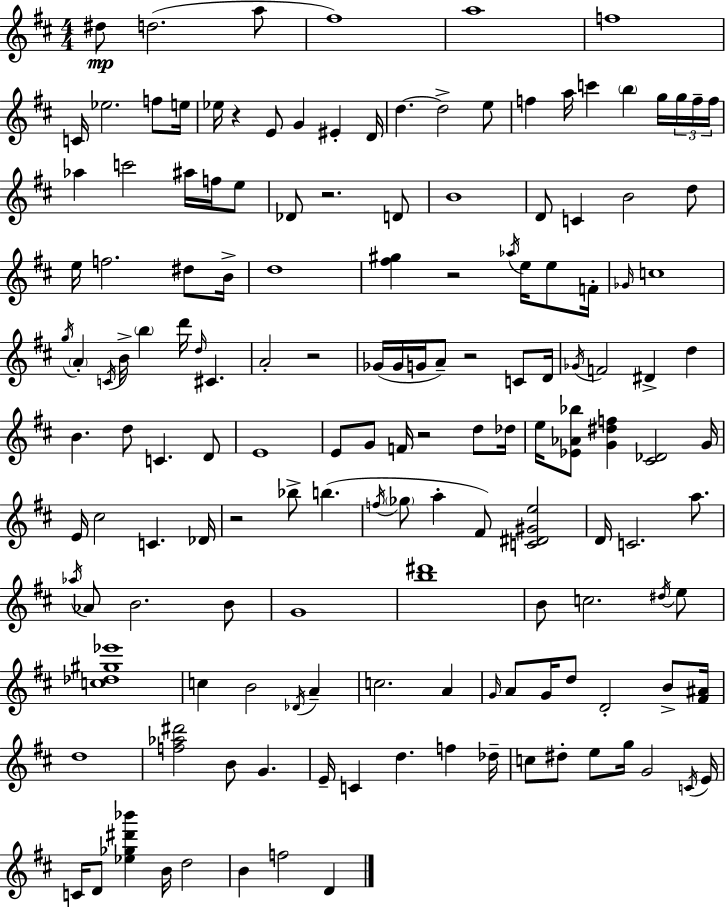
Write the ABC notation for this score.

X:1
T:
M:4/4
L:1/8
K:D
!mp!^d (=d6 a | f8) | a8 | =f8 |
=C/2 _e6 =f =e/2 | _e/2 z2 =E G2 .^E2 D/2 | d3- !accent!d4 e | =f2 a/2 =c'2 b2 g/2 (3g/2 !tenuto!=f/2 =f/2 |
_a2 =c'4 ^a/2 =f/2 e | _D z6 =D | B8 | D =C2 B4 d |
e/2 =f6 ^d !accent!B/2 | d8 | [f^g]2 z4 {/_a/2} e/2 e .=F/2 | {_G/2} =c8 |
{/g/2} .A2 {/=C/2} !accent!B/2 b2 d'/2 {d/2} ^C3 | .A4 z4 | (_G/2 _G/2 =G/2 !tenuto!A) z4 =C D/2 | {/_G/2} =F4 !accent!^D2 =d2 |
B3 d =C3 D | E8 | E G =F/2 z4 d _d/2 | e/2 [_E_A_b] [G^d=f]2 [C_D]4 G/2 |
E/2 c4 =C3 _D/2 | z4 !accent!_b (=b3 | {/=f/2} _g .a2 ^F) [=C^D^Ge]4 | D/2 =C6 a3/2 |
{/_a/2} _A B6 B | G8 | [b^d']8 | B =c6 {/^d/2} e |
[=c_d^g_e']8 | =c2 B4 {/_D/2} !tenuto!A2 | =c6 A2 | {G/2} A G/2 d .D4 !accent!B [F^A]/2 |
d8 | [=f_a^d']4 B G3 | !tenuto!E/2 =C2 d3 =f2 !tenuto!_d/2 | =c .^d e g/2 G4 {/=C/2} E/2 |
=C/2 D [_e_g^d'_b']2 =B/2 =d4 | B2 =f4 D2 |]